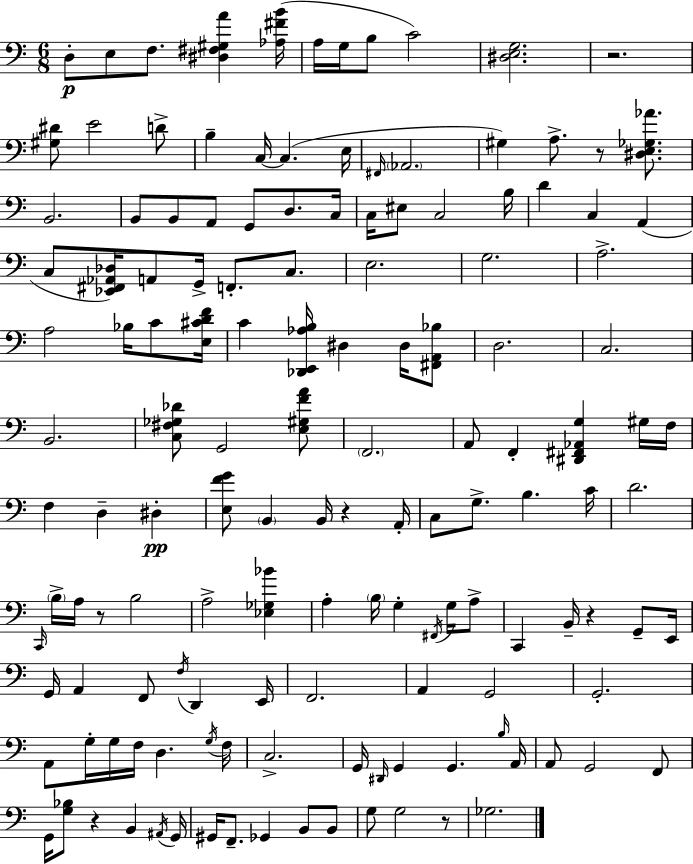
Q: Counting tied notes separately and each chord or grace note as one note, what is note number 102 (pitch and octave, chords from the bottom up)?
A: A2